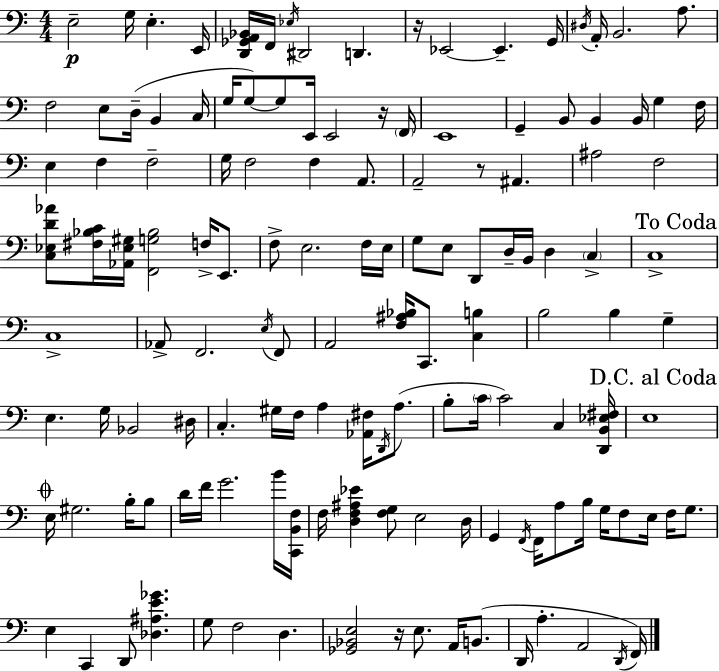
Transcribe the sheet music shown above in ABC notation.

X:1
T:
M:4/4
L:1/8
K:Am clef=bass
!p!!tenuto!E,4 G,/2 .E,3 E,,/2 | [D,,_G,,A,,_B,,]/2 F,,/2 {/_E,/2} ^D,,4 =D,,3 | z/2 _E,,4- !tenuto!_E,,3 G,,/2 | {/^D,/2} .A,,/2 B,,6 A,3/2 |
F,4 E, (!tenuto!D,/2 B,,2 C,/2 | G,/2 G,-) G, E,,/2 E,,4 z/2 F,,/2 | E,,8 | !tenuto!G,,2 B,, B,,2 B,,/2 G,2 F,/2 |
E,2 F,2 !tenuto!F,4 | G,/2 F,4 F,2 A,,3/2 | !tenuto!A,,4 z ^A,,3 | ^A,4 F,4 |
[C,_E,D_A] [^F,_B,C]/2 [_A,,_E,^G,]/2 [=F,,=G,_B,]4 !accent!=F,/2 =E,,3/2 | !accent!F, E,6 F,/2 E,/2 | G, E, D,, !tenuto!D,/2 B,,/2 D,2 !accent!C,2 | !accent!C,8 "^To Coda"|
!accent!C,8 | !accent!_A,, F,,6 {/E,/2} F,, | A,,4 [F,^A,_B,]/2 C,,3/2 [C,=B,]2 | B,4 B,2 !tenuto!G,2 |
E,3 G,/2 _B,,4 ^D,/2 | .C,3 ^G,/2 F,/2 A,2 [_A,,^F,]/2 {/D,,/2} (=A,3/2 | .B, C/2 C4) C,2 [D,,B,,_E,^F,]/2 | E,8 "^D.C. al Coda"|
!coda!E,/2 ^G,6 .B,/2 B, | D/2 F/2 G6 B/2 [C,,B,,F,]/2 | F,/2 [D,F,^A,_E]2 [F,G,] =E,4 D,/2 | G,,2 {/F,,/2} F,,/2 A, B,/2 G,/2 F, E,/2 F,/2 G,3/2 |
E,2 C,,2 D,, [_D,^A,E_G]3 | G, F,4 D,3 | [_G,,_B,,E,]4 z/2 E,3/2 A,,/2 (=B,,3/2 | D,,/2 .A,3 A,,4 {/D,,/2} F,,/2) |]